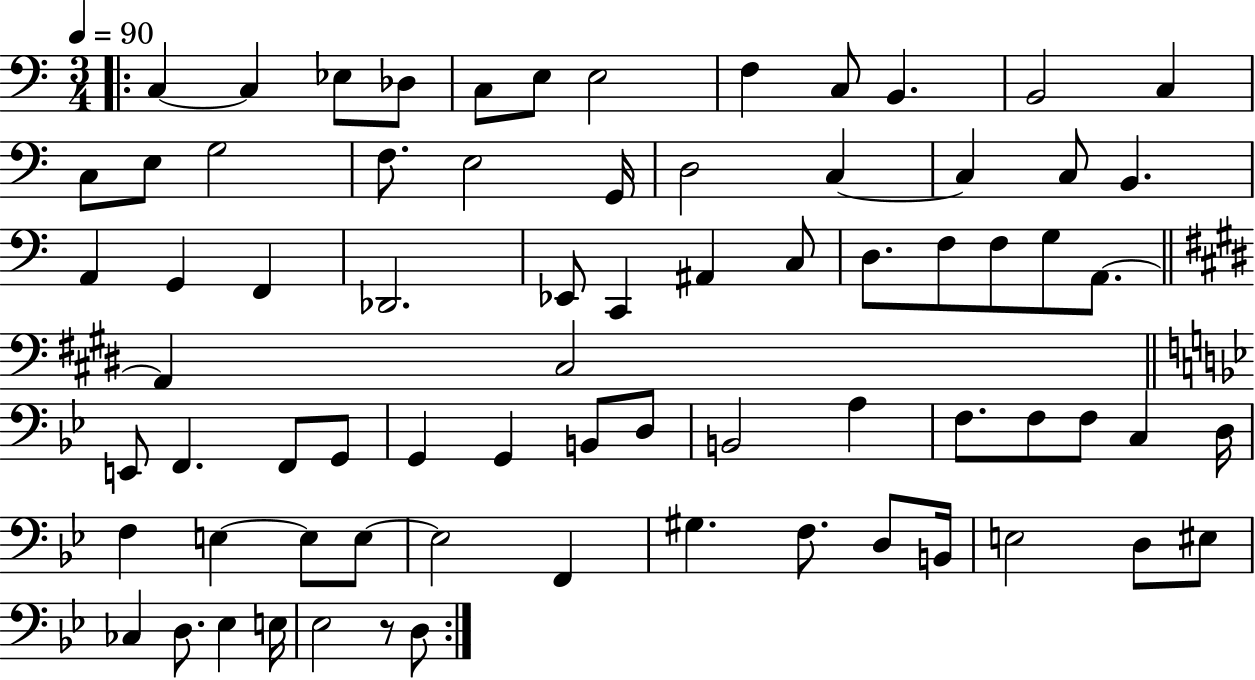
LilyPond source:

{
  \clef bass
  \numericTimeSignature
  \time 3/4
  \key c \major
  \tempo 4 = 90
  \repeat volta 2 { \bar ".|:" c4~ c4 ees8 des8 | c8 e8 e2 | f4 c8 b,4. | b,2 c4 | \break c8 e8 g2 | f8. e2 g,16 | d2 c4~ | c4 c8 b,4. | \break a,4 g,4 f,4 | des,2. | ees,8 c,4 ais,4 c8 | d8. f8 f8 g8 a,8.~ | \break \bar "||" \break \key e \major a,4 cis2 | \bar "||" \break \key g \minor e,8 f,4. f,8 g,8 | g,4 g,4 b,8 d8 | b,2 a4 | f8. f8 f8 c4 d16 | \break f4 e4~ e8 e8~ | e2 f,4 | gis4. f8. d8 b,16 | e2 d8 eis8 | \break ces4 d8. ees4 e16 | ees2 r8 d8 | }
}